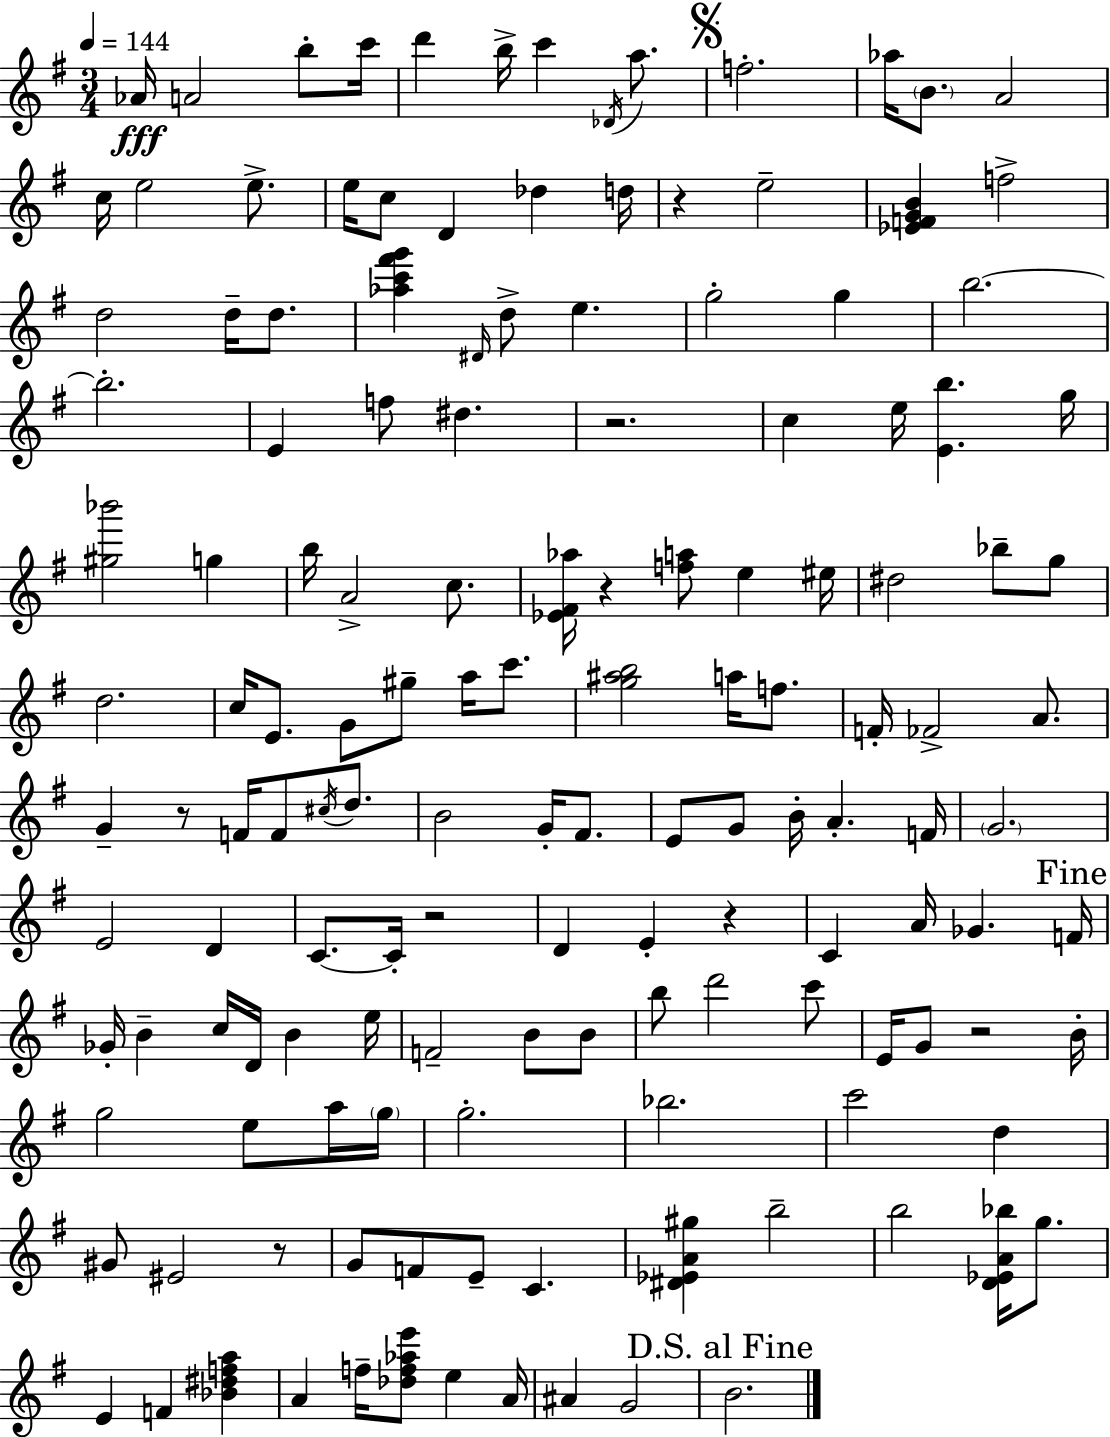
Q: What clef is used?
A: treble